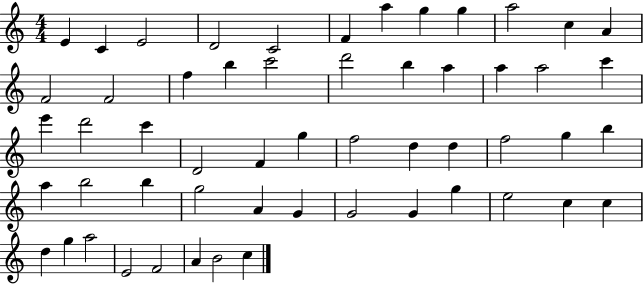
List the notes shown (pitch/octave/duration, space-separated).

E4/q C4/q E4/h D4/h C4/h F4/q A5/q G5/q G5/q A5/h C5/q A4/q F4/h F4/h F5/q B5/q C6/h D6/h B5/q A5/q A5/q A5/h C6/q E6/q D6/h C6/q D4/h F4/q G5/q F5/h D5/q D5/q F5/h G5/q B5/q A5/q B5/h B5/q G5/h A4/q G4/q G4/h G4/q G5/q E5/h C5/q C5/q D5/q G5/q A5/h E4/h F4/h A4/q B4/h C5/q